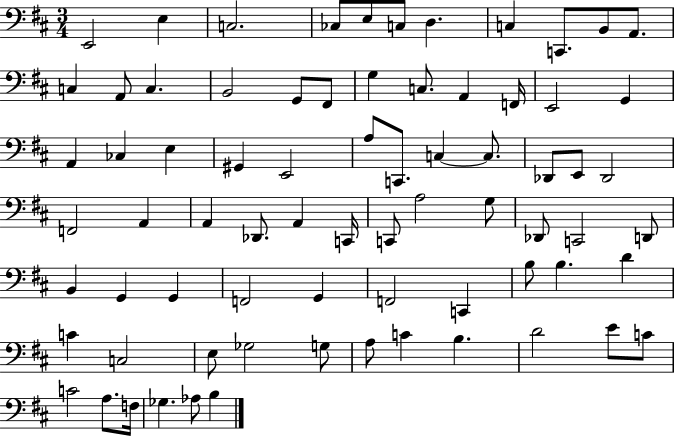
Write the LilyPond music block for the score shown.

{
  \clef bass
  \numericTimeSignature
  \time 3/4
  \key d \major
  e,2 e4 | c2. | ces8 e8 c8 d4. | c4 c,8. b,8 a,8. | \break c4 a,8 c4. | b,2 g,8 fis,8 | g4 c8. a,4 f,16 | e,2 g,4 | \break a,4 ces4 e4 | gis,4 e,2 | a8 c,8. c4~ c8. | des,8 e,8 des,2 | \break f,2 a,4 | a,4 des,8. a,4 c,16 | c,8 a2 g8 | des,8 c,2 d,8 | \break b,4 g,4 g,4 | f,2 g,4 | f,2 c,4 | b8 b4. d'4 | \break c'4 c2 | e8 ges2 g8 | a8 c'4 b4. | d'2 e'8 c'8 | \break c'2 a8. f16 | ges4. aes8 b4 | \bar "|."
}